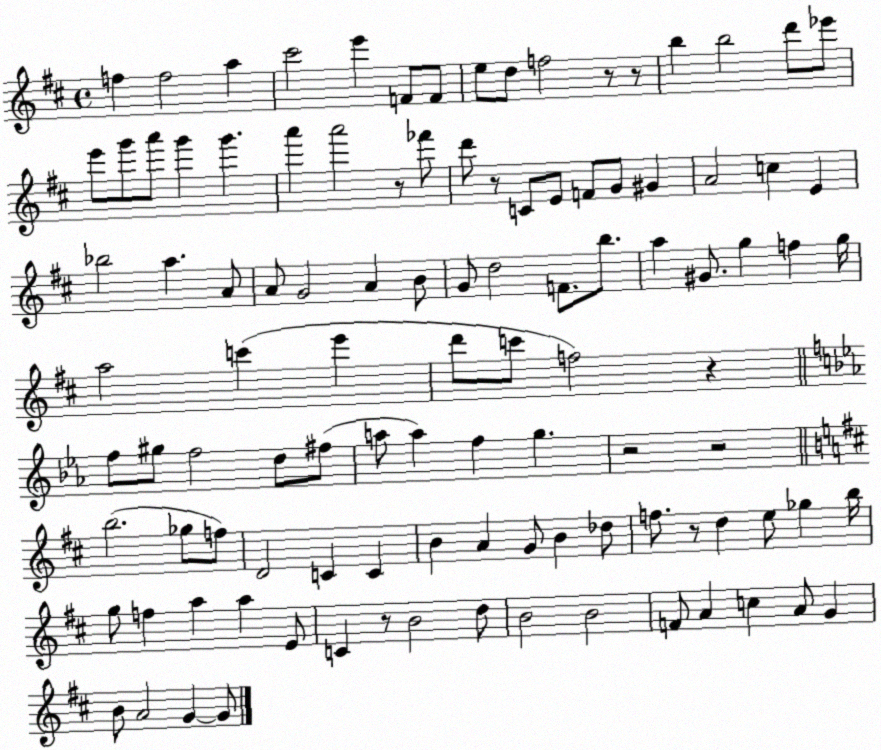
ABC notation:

X:1
T:
M:C
L:1/8
K:D
=f2 =f4 a2 | c'4 e'2 =F =F | e d =f4 z z | b2 b4 d' _e' |
e' g' a' g'2 g'3 | a'2 a'4 z _f' | d' z =C E =F G ^G2 | A4 =c2 E2 |
_b4 a3 A | A G4 A2 B | G d4 =F3/2 b3/2 | a2 ^G3/2 =g2 =f2 =g/2 |
a4 (=c'2 e'2 | d' =c' =f4) z2 ||
K:Eb
f ^g f4 d (^f | =a =a2) f2 g3 | z4 z4 ||
K:Bm
(b6 _g =f) | D4 =C2 =C2 | B2 A2 G B2 _d | =f3/2 z d2 e _g2 b/2 |
g =f2 a2 a2 E | =C2 z B4 d | B4 B4 | =F A2 =c2 A G2 |
B A4 G2- G |]